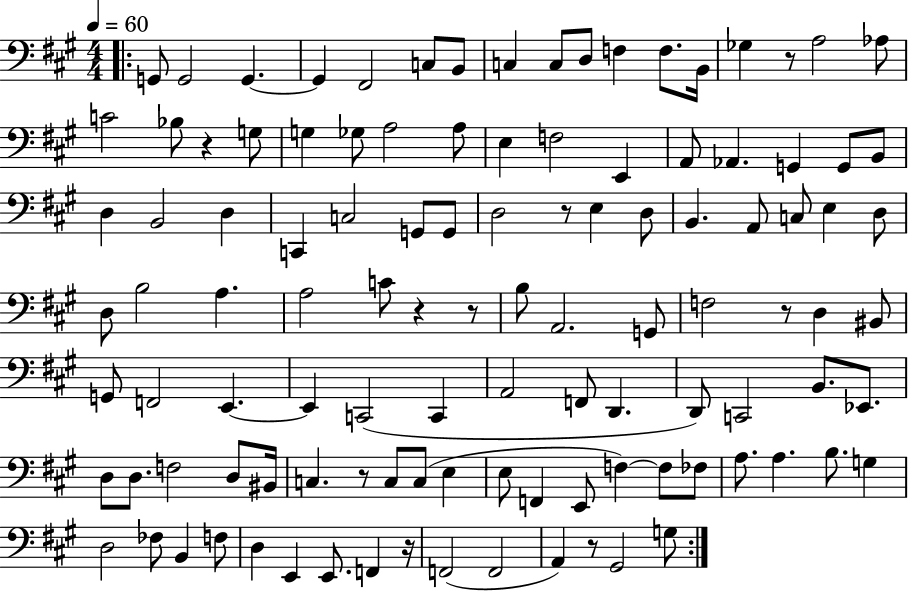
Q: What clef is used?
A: bass